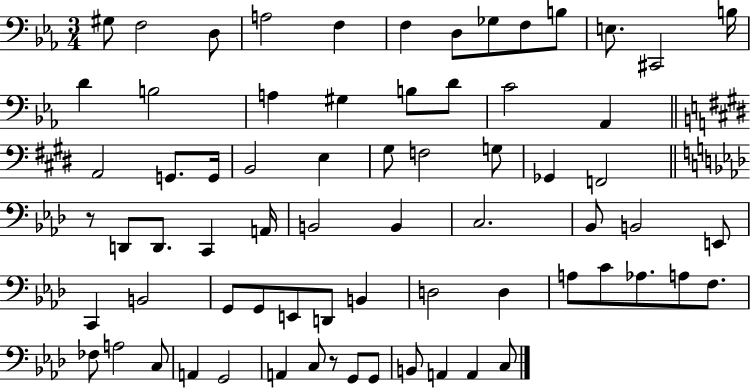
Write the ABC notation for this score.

X:1
T:
M:3/4
L:1/8
K:Eb clef=bass
^G, F,4 D, | =A,4 F,2 | F,2 D, _G, F, =B, | =E,3/2 ^C,,4 =B,/2 |
D2 =B,4 | =A,2 ^G,2 =B, D | C4 A,,2 ||
K:E clef=bass
A,,4 =G,,3/2 =G,,/2 | B,,4 E,2 | G, =F,4 =G, | _G,,2 =F,,4 ||
K:Ab clef=bass
z =D,, =D,,3/2 C,,2 =A,,/2 | =B,,4 =B,,2 | C,6 | B,, =B,,4 =E,, |
C,,2 =B,,4 | G,, G,, =E,, =D,, =B,,2 | =D,4 =D,2 | =A, C _A,3/2 =A, F,3/2 |
_F, =A,4 C, | =A,,2 G,,4 | =A,,2 C, z G,, G,, | =B,, =A,,2 =A,,2 C, |]